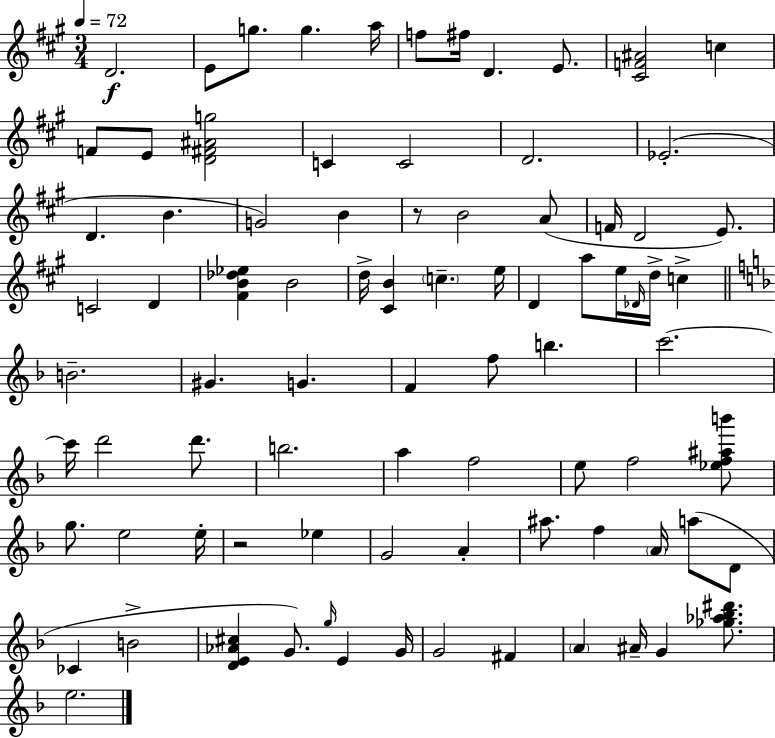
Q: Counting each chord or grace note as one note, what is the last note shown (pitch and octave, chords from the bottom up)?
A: E5